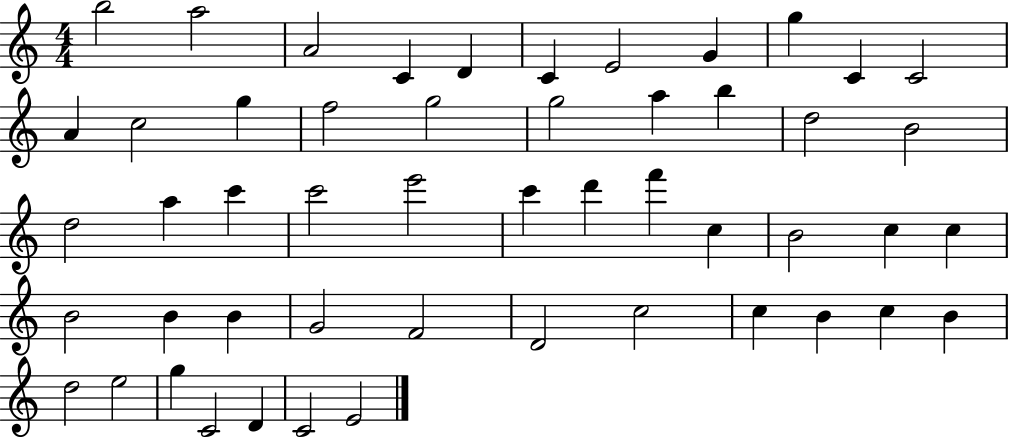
{
  \clef treble
  \numericTimeSignature
  \time 4/4
  \key c \major
  b''2 a''2 | a'2 c'4 d'4 | c'4 e'2 g'4 | g''4 c'4 c'2 | \break a'4 c''2 g''4 | f''2 g''2 | g''2 a''4 b''4 | d''2 b'2 | \break d''2 a''4 c'''4 | c'''2 e'''2 | c'''4 d'''4 f'''4 c''4 | b'2 c''4 c''4 | \break b'2 b'4 b'4 | g'2 f'2 | d'2 c''2 | c''4 b'4 c''4 b'4 | \break d''2 e''2 | g''4 c'2 d'4 | c'2 e'2 | \bar "|."
}